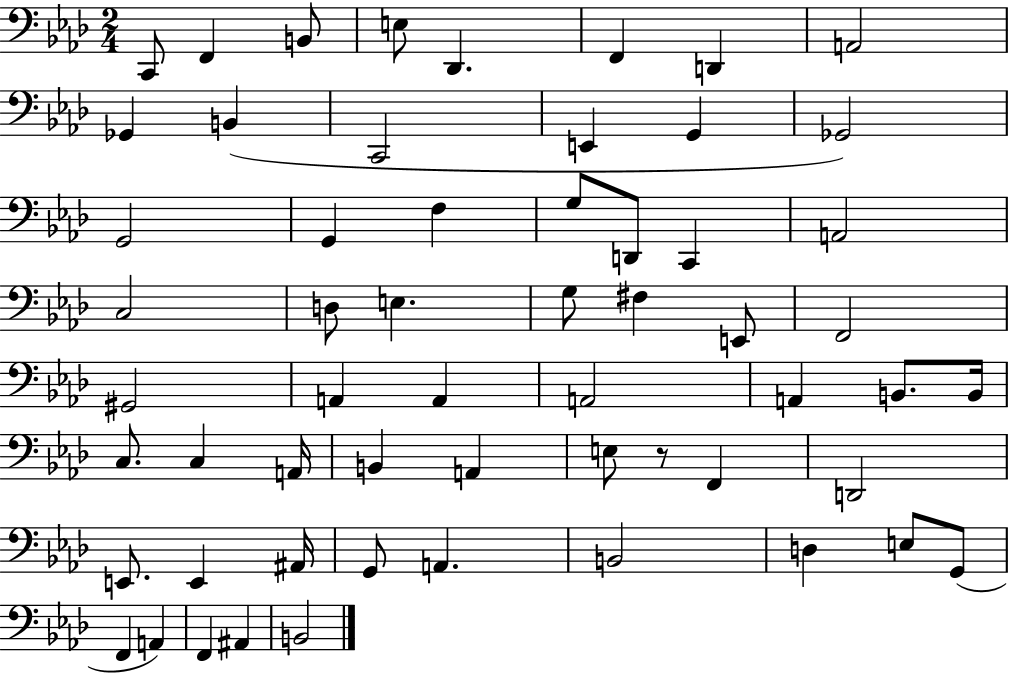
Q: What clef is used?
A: bass